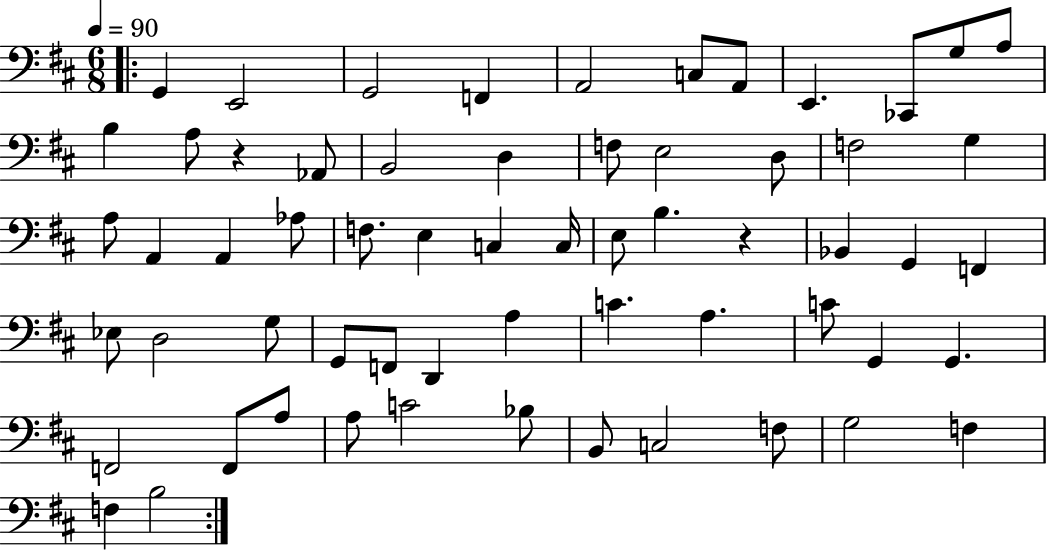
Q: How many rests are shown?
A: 2